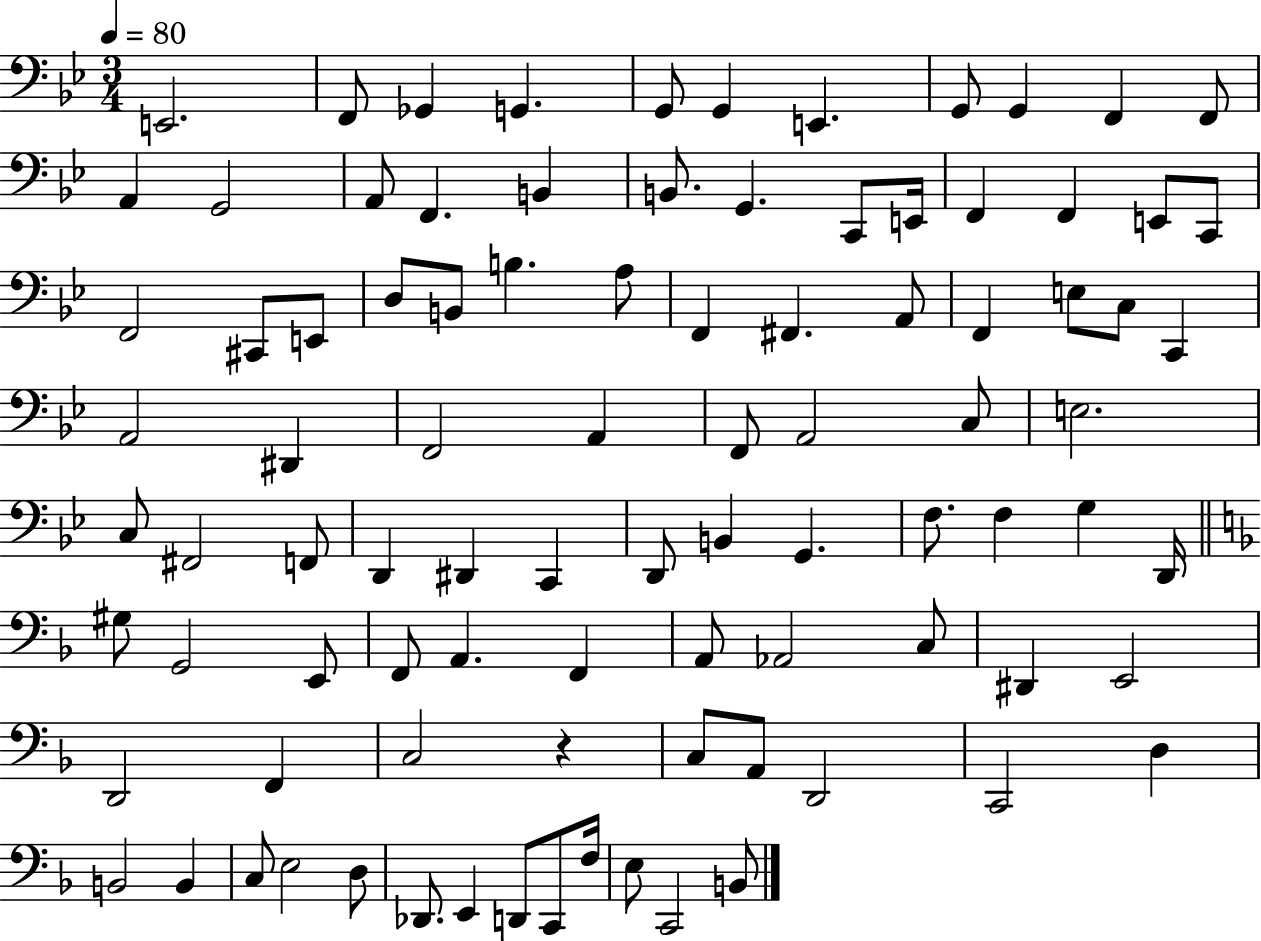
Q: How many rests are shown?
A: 1